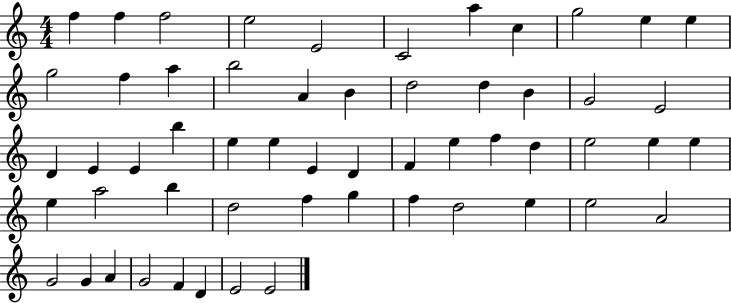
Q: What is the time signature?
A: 4/4